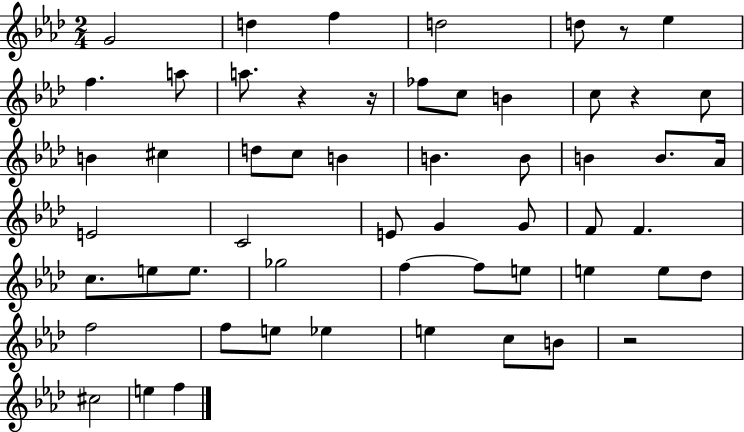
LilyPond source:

{
  \clef treble
  \numericTimeSignature
  \time 2/4
  \key aes \major
  g'2 | d''4 f''4 | d''2 | d''8 r8 ees''4 | \break f''4. a''8 | a''8. r4 r16 | fes''8 c''8 b'4 | c''8 r4 c''8 | \break b'4 cis''4 | d''8 c''8 b'4 | b'4. b'8 | b'4 b'8. aes'16 | \break e'2 | c'2 | e'8 g'4 g'8 | f'8 f'4. | \break c''8. e''8 e''8. | ges''2 | f''4~ f''8 e''8 | e''4 e''8 des''8 | \break f''2 | f''8 e''8 ees''4 | e''4 c''8 b'8 | r2 | \break cis''2 | e''4 f''4 | \bar "|."
}